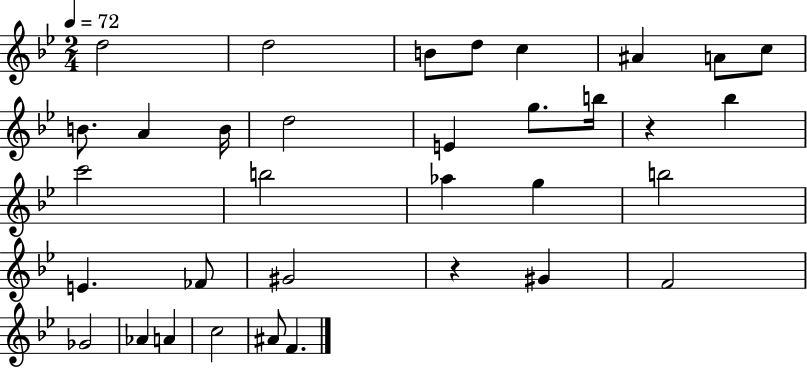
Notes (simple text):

D5/h D5/h B4/e D5/e C5/q A#4/q A4/e C5/e B4/e. A4/q B4/s D5/h E4/q G5/e. B5/s R/q Bb5/q C6/h B5/h Ab5/q G5/q B5/h E4/q. Fb4/e G#4/h R/q G#4/q F4/h Gb4/h Ab4/q A4/q C5/h A#4/e F4/q.